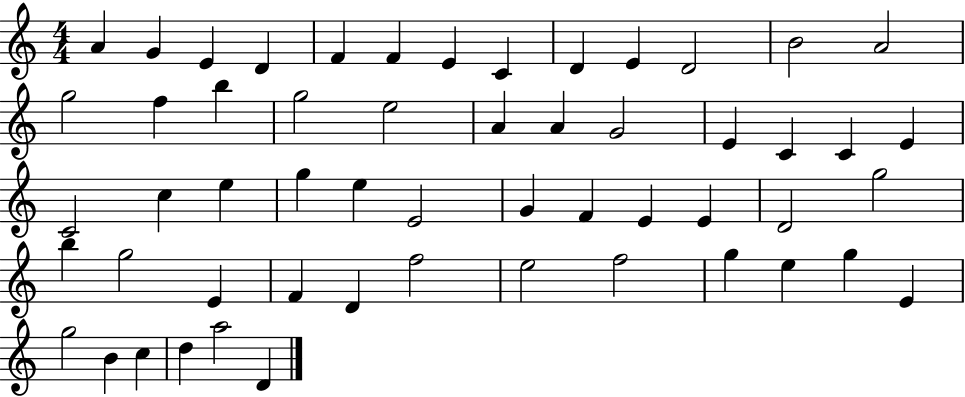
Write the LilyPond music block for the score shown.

{
  \clef treble
  \numericTimeSignature
  \time 4/4
  \key c \major
  a'4 g'4 e'4 d'4 | f'4 f'4 e'4 c'4 | d'4 e'4 d'2 | b'2 a'2 | \break g''2 f''4 b''4 | g''2 e''2 | a'4 a'4 g'2 | e'4 c'4 c'4 e'4 | \break c'2 c''4 e''4 | g''4 e''4 e'2 | g'4 f'4 e'4 e'4 | d'2 g''2 | \break b''4 g''2 e'4 | f'4 d'4 f''2 | e''2 f''2 | g''4 e''4 g''4 e'4 | \break g''2 b'4 c''4 | d''4 a''2 d'4 | \bar "|."
}